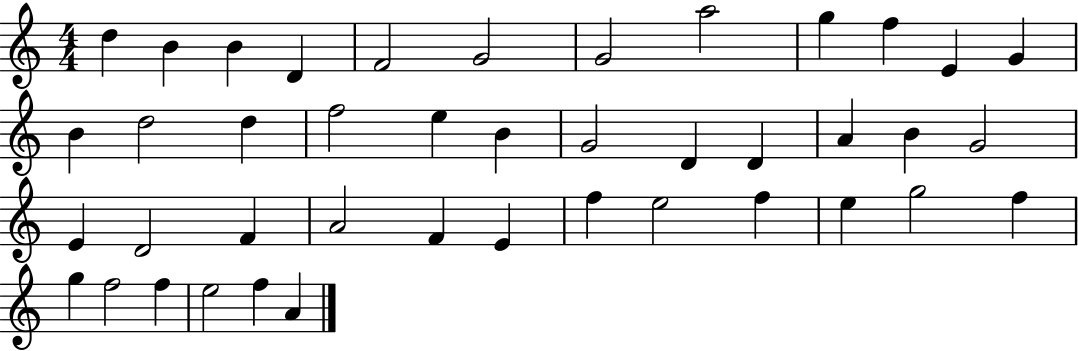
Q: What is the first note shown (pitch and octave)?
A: D5